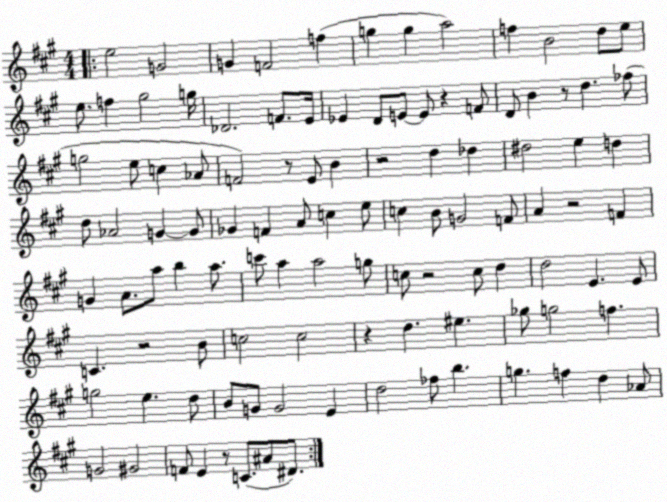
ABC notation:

X:1
T:
M:4/4
L:1/8
K:A
|: e4 =G4 | =G2 =F4 (=f2 | =g2 =g2 a4) | =f2 B4 d e |
e3/2 =f2 g4 =g/2 | _D6 =F3/2 E/2 | _E2 D =E- =E z2 =F | D B2 z d3 (_f |
=g4 e =c2 _A | =F4) z E B2 | z4 d2 _d2 | ^d4 e2 =d2 |
d _A4 =G2- =G | _G2 =F2 A =c2 e | =c2 B =G4 =F | A2 z4 =F2 |
=G2 A3/2 a b2 a3/2 | =c' a2 a4 =g | =c z4 =c d2 | d4 E3 E |
=C3 z4 B | =c4 =c4 | z2 d3 ^e3 | _g =g4 =f3 |
=g4 e3 d | B =G =G4 E2 | d4 _f b3 | =g3 =f2 d2 _A |
=G4 ^G4 | =F E2 z (=C3/2 ^A ^D3/2) :|